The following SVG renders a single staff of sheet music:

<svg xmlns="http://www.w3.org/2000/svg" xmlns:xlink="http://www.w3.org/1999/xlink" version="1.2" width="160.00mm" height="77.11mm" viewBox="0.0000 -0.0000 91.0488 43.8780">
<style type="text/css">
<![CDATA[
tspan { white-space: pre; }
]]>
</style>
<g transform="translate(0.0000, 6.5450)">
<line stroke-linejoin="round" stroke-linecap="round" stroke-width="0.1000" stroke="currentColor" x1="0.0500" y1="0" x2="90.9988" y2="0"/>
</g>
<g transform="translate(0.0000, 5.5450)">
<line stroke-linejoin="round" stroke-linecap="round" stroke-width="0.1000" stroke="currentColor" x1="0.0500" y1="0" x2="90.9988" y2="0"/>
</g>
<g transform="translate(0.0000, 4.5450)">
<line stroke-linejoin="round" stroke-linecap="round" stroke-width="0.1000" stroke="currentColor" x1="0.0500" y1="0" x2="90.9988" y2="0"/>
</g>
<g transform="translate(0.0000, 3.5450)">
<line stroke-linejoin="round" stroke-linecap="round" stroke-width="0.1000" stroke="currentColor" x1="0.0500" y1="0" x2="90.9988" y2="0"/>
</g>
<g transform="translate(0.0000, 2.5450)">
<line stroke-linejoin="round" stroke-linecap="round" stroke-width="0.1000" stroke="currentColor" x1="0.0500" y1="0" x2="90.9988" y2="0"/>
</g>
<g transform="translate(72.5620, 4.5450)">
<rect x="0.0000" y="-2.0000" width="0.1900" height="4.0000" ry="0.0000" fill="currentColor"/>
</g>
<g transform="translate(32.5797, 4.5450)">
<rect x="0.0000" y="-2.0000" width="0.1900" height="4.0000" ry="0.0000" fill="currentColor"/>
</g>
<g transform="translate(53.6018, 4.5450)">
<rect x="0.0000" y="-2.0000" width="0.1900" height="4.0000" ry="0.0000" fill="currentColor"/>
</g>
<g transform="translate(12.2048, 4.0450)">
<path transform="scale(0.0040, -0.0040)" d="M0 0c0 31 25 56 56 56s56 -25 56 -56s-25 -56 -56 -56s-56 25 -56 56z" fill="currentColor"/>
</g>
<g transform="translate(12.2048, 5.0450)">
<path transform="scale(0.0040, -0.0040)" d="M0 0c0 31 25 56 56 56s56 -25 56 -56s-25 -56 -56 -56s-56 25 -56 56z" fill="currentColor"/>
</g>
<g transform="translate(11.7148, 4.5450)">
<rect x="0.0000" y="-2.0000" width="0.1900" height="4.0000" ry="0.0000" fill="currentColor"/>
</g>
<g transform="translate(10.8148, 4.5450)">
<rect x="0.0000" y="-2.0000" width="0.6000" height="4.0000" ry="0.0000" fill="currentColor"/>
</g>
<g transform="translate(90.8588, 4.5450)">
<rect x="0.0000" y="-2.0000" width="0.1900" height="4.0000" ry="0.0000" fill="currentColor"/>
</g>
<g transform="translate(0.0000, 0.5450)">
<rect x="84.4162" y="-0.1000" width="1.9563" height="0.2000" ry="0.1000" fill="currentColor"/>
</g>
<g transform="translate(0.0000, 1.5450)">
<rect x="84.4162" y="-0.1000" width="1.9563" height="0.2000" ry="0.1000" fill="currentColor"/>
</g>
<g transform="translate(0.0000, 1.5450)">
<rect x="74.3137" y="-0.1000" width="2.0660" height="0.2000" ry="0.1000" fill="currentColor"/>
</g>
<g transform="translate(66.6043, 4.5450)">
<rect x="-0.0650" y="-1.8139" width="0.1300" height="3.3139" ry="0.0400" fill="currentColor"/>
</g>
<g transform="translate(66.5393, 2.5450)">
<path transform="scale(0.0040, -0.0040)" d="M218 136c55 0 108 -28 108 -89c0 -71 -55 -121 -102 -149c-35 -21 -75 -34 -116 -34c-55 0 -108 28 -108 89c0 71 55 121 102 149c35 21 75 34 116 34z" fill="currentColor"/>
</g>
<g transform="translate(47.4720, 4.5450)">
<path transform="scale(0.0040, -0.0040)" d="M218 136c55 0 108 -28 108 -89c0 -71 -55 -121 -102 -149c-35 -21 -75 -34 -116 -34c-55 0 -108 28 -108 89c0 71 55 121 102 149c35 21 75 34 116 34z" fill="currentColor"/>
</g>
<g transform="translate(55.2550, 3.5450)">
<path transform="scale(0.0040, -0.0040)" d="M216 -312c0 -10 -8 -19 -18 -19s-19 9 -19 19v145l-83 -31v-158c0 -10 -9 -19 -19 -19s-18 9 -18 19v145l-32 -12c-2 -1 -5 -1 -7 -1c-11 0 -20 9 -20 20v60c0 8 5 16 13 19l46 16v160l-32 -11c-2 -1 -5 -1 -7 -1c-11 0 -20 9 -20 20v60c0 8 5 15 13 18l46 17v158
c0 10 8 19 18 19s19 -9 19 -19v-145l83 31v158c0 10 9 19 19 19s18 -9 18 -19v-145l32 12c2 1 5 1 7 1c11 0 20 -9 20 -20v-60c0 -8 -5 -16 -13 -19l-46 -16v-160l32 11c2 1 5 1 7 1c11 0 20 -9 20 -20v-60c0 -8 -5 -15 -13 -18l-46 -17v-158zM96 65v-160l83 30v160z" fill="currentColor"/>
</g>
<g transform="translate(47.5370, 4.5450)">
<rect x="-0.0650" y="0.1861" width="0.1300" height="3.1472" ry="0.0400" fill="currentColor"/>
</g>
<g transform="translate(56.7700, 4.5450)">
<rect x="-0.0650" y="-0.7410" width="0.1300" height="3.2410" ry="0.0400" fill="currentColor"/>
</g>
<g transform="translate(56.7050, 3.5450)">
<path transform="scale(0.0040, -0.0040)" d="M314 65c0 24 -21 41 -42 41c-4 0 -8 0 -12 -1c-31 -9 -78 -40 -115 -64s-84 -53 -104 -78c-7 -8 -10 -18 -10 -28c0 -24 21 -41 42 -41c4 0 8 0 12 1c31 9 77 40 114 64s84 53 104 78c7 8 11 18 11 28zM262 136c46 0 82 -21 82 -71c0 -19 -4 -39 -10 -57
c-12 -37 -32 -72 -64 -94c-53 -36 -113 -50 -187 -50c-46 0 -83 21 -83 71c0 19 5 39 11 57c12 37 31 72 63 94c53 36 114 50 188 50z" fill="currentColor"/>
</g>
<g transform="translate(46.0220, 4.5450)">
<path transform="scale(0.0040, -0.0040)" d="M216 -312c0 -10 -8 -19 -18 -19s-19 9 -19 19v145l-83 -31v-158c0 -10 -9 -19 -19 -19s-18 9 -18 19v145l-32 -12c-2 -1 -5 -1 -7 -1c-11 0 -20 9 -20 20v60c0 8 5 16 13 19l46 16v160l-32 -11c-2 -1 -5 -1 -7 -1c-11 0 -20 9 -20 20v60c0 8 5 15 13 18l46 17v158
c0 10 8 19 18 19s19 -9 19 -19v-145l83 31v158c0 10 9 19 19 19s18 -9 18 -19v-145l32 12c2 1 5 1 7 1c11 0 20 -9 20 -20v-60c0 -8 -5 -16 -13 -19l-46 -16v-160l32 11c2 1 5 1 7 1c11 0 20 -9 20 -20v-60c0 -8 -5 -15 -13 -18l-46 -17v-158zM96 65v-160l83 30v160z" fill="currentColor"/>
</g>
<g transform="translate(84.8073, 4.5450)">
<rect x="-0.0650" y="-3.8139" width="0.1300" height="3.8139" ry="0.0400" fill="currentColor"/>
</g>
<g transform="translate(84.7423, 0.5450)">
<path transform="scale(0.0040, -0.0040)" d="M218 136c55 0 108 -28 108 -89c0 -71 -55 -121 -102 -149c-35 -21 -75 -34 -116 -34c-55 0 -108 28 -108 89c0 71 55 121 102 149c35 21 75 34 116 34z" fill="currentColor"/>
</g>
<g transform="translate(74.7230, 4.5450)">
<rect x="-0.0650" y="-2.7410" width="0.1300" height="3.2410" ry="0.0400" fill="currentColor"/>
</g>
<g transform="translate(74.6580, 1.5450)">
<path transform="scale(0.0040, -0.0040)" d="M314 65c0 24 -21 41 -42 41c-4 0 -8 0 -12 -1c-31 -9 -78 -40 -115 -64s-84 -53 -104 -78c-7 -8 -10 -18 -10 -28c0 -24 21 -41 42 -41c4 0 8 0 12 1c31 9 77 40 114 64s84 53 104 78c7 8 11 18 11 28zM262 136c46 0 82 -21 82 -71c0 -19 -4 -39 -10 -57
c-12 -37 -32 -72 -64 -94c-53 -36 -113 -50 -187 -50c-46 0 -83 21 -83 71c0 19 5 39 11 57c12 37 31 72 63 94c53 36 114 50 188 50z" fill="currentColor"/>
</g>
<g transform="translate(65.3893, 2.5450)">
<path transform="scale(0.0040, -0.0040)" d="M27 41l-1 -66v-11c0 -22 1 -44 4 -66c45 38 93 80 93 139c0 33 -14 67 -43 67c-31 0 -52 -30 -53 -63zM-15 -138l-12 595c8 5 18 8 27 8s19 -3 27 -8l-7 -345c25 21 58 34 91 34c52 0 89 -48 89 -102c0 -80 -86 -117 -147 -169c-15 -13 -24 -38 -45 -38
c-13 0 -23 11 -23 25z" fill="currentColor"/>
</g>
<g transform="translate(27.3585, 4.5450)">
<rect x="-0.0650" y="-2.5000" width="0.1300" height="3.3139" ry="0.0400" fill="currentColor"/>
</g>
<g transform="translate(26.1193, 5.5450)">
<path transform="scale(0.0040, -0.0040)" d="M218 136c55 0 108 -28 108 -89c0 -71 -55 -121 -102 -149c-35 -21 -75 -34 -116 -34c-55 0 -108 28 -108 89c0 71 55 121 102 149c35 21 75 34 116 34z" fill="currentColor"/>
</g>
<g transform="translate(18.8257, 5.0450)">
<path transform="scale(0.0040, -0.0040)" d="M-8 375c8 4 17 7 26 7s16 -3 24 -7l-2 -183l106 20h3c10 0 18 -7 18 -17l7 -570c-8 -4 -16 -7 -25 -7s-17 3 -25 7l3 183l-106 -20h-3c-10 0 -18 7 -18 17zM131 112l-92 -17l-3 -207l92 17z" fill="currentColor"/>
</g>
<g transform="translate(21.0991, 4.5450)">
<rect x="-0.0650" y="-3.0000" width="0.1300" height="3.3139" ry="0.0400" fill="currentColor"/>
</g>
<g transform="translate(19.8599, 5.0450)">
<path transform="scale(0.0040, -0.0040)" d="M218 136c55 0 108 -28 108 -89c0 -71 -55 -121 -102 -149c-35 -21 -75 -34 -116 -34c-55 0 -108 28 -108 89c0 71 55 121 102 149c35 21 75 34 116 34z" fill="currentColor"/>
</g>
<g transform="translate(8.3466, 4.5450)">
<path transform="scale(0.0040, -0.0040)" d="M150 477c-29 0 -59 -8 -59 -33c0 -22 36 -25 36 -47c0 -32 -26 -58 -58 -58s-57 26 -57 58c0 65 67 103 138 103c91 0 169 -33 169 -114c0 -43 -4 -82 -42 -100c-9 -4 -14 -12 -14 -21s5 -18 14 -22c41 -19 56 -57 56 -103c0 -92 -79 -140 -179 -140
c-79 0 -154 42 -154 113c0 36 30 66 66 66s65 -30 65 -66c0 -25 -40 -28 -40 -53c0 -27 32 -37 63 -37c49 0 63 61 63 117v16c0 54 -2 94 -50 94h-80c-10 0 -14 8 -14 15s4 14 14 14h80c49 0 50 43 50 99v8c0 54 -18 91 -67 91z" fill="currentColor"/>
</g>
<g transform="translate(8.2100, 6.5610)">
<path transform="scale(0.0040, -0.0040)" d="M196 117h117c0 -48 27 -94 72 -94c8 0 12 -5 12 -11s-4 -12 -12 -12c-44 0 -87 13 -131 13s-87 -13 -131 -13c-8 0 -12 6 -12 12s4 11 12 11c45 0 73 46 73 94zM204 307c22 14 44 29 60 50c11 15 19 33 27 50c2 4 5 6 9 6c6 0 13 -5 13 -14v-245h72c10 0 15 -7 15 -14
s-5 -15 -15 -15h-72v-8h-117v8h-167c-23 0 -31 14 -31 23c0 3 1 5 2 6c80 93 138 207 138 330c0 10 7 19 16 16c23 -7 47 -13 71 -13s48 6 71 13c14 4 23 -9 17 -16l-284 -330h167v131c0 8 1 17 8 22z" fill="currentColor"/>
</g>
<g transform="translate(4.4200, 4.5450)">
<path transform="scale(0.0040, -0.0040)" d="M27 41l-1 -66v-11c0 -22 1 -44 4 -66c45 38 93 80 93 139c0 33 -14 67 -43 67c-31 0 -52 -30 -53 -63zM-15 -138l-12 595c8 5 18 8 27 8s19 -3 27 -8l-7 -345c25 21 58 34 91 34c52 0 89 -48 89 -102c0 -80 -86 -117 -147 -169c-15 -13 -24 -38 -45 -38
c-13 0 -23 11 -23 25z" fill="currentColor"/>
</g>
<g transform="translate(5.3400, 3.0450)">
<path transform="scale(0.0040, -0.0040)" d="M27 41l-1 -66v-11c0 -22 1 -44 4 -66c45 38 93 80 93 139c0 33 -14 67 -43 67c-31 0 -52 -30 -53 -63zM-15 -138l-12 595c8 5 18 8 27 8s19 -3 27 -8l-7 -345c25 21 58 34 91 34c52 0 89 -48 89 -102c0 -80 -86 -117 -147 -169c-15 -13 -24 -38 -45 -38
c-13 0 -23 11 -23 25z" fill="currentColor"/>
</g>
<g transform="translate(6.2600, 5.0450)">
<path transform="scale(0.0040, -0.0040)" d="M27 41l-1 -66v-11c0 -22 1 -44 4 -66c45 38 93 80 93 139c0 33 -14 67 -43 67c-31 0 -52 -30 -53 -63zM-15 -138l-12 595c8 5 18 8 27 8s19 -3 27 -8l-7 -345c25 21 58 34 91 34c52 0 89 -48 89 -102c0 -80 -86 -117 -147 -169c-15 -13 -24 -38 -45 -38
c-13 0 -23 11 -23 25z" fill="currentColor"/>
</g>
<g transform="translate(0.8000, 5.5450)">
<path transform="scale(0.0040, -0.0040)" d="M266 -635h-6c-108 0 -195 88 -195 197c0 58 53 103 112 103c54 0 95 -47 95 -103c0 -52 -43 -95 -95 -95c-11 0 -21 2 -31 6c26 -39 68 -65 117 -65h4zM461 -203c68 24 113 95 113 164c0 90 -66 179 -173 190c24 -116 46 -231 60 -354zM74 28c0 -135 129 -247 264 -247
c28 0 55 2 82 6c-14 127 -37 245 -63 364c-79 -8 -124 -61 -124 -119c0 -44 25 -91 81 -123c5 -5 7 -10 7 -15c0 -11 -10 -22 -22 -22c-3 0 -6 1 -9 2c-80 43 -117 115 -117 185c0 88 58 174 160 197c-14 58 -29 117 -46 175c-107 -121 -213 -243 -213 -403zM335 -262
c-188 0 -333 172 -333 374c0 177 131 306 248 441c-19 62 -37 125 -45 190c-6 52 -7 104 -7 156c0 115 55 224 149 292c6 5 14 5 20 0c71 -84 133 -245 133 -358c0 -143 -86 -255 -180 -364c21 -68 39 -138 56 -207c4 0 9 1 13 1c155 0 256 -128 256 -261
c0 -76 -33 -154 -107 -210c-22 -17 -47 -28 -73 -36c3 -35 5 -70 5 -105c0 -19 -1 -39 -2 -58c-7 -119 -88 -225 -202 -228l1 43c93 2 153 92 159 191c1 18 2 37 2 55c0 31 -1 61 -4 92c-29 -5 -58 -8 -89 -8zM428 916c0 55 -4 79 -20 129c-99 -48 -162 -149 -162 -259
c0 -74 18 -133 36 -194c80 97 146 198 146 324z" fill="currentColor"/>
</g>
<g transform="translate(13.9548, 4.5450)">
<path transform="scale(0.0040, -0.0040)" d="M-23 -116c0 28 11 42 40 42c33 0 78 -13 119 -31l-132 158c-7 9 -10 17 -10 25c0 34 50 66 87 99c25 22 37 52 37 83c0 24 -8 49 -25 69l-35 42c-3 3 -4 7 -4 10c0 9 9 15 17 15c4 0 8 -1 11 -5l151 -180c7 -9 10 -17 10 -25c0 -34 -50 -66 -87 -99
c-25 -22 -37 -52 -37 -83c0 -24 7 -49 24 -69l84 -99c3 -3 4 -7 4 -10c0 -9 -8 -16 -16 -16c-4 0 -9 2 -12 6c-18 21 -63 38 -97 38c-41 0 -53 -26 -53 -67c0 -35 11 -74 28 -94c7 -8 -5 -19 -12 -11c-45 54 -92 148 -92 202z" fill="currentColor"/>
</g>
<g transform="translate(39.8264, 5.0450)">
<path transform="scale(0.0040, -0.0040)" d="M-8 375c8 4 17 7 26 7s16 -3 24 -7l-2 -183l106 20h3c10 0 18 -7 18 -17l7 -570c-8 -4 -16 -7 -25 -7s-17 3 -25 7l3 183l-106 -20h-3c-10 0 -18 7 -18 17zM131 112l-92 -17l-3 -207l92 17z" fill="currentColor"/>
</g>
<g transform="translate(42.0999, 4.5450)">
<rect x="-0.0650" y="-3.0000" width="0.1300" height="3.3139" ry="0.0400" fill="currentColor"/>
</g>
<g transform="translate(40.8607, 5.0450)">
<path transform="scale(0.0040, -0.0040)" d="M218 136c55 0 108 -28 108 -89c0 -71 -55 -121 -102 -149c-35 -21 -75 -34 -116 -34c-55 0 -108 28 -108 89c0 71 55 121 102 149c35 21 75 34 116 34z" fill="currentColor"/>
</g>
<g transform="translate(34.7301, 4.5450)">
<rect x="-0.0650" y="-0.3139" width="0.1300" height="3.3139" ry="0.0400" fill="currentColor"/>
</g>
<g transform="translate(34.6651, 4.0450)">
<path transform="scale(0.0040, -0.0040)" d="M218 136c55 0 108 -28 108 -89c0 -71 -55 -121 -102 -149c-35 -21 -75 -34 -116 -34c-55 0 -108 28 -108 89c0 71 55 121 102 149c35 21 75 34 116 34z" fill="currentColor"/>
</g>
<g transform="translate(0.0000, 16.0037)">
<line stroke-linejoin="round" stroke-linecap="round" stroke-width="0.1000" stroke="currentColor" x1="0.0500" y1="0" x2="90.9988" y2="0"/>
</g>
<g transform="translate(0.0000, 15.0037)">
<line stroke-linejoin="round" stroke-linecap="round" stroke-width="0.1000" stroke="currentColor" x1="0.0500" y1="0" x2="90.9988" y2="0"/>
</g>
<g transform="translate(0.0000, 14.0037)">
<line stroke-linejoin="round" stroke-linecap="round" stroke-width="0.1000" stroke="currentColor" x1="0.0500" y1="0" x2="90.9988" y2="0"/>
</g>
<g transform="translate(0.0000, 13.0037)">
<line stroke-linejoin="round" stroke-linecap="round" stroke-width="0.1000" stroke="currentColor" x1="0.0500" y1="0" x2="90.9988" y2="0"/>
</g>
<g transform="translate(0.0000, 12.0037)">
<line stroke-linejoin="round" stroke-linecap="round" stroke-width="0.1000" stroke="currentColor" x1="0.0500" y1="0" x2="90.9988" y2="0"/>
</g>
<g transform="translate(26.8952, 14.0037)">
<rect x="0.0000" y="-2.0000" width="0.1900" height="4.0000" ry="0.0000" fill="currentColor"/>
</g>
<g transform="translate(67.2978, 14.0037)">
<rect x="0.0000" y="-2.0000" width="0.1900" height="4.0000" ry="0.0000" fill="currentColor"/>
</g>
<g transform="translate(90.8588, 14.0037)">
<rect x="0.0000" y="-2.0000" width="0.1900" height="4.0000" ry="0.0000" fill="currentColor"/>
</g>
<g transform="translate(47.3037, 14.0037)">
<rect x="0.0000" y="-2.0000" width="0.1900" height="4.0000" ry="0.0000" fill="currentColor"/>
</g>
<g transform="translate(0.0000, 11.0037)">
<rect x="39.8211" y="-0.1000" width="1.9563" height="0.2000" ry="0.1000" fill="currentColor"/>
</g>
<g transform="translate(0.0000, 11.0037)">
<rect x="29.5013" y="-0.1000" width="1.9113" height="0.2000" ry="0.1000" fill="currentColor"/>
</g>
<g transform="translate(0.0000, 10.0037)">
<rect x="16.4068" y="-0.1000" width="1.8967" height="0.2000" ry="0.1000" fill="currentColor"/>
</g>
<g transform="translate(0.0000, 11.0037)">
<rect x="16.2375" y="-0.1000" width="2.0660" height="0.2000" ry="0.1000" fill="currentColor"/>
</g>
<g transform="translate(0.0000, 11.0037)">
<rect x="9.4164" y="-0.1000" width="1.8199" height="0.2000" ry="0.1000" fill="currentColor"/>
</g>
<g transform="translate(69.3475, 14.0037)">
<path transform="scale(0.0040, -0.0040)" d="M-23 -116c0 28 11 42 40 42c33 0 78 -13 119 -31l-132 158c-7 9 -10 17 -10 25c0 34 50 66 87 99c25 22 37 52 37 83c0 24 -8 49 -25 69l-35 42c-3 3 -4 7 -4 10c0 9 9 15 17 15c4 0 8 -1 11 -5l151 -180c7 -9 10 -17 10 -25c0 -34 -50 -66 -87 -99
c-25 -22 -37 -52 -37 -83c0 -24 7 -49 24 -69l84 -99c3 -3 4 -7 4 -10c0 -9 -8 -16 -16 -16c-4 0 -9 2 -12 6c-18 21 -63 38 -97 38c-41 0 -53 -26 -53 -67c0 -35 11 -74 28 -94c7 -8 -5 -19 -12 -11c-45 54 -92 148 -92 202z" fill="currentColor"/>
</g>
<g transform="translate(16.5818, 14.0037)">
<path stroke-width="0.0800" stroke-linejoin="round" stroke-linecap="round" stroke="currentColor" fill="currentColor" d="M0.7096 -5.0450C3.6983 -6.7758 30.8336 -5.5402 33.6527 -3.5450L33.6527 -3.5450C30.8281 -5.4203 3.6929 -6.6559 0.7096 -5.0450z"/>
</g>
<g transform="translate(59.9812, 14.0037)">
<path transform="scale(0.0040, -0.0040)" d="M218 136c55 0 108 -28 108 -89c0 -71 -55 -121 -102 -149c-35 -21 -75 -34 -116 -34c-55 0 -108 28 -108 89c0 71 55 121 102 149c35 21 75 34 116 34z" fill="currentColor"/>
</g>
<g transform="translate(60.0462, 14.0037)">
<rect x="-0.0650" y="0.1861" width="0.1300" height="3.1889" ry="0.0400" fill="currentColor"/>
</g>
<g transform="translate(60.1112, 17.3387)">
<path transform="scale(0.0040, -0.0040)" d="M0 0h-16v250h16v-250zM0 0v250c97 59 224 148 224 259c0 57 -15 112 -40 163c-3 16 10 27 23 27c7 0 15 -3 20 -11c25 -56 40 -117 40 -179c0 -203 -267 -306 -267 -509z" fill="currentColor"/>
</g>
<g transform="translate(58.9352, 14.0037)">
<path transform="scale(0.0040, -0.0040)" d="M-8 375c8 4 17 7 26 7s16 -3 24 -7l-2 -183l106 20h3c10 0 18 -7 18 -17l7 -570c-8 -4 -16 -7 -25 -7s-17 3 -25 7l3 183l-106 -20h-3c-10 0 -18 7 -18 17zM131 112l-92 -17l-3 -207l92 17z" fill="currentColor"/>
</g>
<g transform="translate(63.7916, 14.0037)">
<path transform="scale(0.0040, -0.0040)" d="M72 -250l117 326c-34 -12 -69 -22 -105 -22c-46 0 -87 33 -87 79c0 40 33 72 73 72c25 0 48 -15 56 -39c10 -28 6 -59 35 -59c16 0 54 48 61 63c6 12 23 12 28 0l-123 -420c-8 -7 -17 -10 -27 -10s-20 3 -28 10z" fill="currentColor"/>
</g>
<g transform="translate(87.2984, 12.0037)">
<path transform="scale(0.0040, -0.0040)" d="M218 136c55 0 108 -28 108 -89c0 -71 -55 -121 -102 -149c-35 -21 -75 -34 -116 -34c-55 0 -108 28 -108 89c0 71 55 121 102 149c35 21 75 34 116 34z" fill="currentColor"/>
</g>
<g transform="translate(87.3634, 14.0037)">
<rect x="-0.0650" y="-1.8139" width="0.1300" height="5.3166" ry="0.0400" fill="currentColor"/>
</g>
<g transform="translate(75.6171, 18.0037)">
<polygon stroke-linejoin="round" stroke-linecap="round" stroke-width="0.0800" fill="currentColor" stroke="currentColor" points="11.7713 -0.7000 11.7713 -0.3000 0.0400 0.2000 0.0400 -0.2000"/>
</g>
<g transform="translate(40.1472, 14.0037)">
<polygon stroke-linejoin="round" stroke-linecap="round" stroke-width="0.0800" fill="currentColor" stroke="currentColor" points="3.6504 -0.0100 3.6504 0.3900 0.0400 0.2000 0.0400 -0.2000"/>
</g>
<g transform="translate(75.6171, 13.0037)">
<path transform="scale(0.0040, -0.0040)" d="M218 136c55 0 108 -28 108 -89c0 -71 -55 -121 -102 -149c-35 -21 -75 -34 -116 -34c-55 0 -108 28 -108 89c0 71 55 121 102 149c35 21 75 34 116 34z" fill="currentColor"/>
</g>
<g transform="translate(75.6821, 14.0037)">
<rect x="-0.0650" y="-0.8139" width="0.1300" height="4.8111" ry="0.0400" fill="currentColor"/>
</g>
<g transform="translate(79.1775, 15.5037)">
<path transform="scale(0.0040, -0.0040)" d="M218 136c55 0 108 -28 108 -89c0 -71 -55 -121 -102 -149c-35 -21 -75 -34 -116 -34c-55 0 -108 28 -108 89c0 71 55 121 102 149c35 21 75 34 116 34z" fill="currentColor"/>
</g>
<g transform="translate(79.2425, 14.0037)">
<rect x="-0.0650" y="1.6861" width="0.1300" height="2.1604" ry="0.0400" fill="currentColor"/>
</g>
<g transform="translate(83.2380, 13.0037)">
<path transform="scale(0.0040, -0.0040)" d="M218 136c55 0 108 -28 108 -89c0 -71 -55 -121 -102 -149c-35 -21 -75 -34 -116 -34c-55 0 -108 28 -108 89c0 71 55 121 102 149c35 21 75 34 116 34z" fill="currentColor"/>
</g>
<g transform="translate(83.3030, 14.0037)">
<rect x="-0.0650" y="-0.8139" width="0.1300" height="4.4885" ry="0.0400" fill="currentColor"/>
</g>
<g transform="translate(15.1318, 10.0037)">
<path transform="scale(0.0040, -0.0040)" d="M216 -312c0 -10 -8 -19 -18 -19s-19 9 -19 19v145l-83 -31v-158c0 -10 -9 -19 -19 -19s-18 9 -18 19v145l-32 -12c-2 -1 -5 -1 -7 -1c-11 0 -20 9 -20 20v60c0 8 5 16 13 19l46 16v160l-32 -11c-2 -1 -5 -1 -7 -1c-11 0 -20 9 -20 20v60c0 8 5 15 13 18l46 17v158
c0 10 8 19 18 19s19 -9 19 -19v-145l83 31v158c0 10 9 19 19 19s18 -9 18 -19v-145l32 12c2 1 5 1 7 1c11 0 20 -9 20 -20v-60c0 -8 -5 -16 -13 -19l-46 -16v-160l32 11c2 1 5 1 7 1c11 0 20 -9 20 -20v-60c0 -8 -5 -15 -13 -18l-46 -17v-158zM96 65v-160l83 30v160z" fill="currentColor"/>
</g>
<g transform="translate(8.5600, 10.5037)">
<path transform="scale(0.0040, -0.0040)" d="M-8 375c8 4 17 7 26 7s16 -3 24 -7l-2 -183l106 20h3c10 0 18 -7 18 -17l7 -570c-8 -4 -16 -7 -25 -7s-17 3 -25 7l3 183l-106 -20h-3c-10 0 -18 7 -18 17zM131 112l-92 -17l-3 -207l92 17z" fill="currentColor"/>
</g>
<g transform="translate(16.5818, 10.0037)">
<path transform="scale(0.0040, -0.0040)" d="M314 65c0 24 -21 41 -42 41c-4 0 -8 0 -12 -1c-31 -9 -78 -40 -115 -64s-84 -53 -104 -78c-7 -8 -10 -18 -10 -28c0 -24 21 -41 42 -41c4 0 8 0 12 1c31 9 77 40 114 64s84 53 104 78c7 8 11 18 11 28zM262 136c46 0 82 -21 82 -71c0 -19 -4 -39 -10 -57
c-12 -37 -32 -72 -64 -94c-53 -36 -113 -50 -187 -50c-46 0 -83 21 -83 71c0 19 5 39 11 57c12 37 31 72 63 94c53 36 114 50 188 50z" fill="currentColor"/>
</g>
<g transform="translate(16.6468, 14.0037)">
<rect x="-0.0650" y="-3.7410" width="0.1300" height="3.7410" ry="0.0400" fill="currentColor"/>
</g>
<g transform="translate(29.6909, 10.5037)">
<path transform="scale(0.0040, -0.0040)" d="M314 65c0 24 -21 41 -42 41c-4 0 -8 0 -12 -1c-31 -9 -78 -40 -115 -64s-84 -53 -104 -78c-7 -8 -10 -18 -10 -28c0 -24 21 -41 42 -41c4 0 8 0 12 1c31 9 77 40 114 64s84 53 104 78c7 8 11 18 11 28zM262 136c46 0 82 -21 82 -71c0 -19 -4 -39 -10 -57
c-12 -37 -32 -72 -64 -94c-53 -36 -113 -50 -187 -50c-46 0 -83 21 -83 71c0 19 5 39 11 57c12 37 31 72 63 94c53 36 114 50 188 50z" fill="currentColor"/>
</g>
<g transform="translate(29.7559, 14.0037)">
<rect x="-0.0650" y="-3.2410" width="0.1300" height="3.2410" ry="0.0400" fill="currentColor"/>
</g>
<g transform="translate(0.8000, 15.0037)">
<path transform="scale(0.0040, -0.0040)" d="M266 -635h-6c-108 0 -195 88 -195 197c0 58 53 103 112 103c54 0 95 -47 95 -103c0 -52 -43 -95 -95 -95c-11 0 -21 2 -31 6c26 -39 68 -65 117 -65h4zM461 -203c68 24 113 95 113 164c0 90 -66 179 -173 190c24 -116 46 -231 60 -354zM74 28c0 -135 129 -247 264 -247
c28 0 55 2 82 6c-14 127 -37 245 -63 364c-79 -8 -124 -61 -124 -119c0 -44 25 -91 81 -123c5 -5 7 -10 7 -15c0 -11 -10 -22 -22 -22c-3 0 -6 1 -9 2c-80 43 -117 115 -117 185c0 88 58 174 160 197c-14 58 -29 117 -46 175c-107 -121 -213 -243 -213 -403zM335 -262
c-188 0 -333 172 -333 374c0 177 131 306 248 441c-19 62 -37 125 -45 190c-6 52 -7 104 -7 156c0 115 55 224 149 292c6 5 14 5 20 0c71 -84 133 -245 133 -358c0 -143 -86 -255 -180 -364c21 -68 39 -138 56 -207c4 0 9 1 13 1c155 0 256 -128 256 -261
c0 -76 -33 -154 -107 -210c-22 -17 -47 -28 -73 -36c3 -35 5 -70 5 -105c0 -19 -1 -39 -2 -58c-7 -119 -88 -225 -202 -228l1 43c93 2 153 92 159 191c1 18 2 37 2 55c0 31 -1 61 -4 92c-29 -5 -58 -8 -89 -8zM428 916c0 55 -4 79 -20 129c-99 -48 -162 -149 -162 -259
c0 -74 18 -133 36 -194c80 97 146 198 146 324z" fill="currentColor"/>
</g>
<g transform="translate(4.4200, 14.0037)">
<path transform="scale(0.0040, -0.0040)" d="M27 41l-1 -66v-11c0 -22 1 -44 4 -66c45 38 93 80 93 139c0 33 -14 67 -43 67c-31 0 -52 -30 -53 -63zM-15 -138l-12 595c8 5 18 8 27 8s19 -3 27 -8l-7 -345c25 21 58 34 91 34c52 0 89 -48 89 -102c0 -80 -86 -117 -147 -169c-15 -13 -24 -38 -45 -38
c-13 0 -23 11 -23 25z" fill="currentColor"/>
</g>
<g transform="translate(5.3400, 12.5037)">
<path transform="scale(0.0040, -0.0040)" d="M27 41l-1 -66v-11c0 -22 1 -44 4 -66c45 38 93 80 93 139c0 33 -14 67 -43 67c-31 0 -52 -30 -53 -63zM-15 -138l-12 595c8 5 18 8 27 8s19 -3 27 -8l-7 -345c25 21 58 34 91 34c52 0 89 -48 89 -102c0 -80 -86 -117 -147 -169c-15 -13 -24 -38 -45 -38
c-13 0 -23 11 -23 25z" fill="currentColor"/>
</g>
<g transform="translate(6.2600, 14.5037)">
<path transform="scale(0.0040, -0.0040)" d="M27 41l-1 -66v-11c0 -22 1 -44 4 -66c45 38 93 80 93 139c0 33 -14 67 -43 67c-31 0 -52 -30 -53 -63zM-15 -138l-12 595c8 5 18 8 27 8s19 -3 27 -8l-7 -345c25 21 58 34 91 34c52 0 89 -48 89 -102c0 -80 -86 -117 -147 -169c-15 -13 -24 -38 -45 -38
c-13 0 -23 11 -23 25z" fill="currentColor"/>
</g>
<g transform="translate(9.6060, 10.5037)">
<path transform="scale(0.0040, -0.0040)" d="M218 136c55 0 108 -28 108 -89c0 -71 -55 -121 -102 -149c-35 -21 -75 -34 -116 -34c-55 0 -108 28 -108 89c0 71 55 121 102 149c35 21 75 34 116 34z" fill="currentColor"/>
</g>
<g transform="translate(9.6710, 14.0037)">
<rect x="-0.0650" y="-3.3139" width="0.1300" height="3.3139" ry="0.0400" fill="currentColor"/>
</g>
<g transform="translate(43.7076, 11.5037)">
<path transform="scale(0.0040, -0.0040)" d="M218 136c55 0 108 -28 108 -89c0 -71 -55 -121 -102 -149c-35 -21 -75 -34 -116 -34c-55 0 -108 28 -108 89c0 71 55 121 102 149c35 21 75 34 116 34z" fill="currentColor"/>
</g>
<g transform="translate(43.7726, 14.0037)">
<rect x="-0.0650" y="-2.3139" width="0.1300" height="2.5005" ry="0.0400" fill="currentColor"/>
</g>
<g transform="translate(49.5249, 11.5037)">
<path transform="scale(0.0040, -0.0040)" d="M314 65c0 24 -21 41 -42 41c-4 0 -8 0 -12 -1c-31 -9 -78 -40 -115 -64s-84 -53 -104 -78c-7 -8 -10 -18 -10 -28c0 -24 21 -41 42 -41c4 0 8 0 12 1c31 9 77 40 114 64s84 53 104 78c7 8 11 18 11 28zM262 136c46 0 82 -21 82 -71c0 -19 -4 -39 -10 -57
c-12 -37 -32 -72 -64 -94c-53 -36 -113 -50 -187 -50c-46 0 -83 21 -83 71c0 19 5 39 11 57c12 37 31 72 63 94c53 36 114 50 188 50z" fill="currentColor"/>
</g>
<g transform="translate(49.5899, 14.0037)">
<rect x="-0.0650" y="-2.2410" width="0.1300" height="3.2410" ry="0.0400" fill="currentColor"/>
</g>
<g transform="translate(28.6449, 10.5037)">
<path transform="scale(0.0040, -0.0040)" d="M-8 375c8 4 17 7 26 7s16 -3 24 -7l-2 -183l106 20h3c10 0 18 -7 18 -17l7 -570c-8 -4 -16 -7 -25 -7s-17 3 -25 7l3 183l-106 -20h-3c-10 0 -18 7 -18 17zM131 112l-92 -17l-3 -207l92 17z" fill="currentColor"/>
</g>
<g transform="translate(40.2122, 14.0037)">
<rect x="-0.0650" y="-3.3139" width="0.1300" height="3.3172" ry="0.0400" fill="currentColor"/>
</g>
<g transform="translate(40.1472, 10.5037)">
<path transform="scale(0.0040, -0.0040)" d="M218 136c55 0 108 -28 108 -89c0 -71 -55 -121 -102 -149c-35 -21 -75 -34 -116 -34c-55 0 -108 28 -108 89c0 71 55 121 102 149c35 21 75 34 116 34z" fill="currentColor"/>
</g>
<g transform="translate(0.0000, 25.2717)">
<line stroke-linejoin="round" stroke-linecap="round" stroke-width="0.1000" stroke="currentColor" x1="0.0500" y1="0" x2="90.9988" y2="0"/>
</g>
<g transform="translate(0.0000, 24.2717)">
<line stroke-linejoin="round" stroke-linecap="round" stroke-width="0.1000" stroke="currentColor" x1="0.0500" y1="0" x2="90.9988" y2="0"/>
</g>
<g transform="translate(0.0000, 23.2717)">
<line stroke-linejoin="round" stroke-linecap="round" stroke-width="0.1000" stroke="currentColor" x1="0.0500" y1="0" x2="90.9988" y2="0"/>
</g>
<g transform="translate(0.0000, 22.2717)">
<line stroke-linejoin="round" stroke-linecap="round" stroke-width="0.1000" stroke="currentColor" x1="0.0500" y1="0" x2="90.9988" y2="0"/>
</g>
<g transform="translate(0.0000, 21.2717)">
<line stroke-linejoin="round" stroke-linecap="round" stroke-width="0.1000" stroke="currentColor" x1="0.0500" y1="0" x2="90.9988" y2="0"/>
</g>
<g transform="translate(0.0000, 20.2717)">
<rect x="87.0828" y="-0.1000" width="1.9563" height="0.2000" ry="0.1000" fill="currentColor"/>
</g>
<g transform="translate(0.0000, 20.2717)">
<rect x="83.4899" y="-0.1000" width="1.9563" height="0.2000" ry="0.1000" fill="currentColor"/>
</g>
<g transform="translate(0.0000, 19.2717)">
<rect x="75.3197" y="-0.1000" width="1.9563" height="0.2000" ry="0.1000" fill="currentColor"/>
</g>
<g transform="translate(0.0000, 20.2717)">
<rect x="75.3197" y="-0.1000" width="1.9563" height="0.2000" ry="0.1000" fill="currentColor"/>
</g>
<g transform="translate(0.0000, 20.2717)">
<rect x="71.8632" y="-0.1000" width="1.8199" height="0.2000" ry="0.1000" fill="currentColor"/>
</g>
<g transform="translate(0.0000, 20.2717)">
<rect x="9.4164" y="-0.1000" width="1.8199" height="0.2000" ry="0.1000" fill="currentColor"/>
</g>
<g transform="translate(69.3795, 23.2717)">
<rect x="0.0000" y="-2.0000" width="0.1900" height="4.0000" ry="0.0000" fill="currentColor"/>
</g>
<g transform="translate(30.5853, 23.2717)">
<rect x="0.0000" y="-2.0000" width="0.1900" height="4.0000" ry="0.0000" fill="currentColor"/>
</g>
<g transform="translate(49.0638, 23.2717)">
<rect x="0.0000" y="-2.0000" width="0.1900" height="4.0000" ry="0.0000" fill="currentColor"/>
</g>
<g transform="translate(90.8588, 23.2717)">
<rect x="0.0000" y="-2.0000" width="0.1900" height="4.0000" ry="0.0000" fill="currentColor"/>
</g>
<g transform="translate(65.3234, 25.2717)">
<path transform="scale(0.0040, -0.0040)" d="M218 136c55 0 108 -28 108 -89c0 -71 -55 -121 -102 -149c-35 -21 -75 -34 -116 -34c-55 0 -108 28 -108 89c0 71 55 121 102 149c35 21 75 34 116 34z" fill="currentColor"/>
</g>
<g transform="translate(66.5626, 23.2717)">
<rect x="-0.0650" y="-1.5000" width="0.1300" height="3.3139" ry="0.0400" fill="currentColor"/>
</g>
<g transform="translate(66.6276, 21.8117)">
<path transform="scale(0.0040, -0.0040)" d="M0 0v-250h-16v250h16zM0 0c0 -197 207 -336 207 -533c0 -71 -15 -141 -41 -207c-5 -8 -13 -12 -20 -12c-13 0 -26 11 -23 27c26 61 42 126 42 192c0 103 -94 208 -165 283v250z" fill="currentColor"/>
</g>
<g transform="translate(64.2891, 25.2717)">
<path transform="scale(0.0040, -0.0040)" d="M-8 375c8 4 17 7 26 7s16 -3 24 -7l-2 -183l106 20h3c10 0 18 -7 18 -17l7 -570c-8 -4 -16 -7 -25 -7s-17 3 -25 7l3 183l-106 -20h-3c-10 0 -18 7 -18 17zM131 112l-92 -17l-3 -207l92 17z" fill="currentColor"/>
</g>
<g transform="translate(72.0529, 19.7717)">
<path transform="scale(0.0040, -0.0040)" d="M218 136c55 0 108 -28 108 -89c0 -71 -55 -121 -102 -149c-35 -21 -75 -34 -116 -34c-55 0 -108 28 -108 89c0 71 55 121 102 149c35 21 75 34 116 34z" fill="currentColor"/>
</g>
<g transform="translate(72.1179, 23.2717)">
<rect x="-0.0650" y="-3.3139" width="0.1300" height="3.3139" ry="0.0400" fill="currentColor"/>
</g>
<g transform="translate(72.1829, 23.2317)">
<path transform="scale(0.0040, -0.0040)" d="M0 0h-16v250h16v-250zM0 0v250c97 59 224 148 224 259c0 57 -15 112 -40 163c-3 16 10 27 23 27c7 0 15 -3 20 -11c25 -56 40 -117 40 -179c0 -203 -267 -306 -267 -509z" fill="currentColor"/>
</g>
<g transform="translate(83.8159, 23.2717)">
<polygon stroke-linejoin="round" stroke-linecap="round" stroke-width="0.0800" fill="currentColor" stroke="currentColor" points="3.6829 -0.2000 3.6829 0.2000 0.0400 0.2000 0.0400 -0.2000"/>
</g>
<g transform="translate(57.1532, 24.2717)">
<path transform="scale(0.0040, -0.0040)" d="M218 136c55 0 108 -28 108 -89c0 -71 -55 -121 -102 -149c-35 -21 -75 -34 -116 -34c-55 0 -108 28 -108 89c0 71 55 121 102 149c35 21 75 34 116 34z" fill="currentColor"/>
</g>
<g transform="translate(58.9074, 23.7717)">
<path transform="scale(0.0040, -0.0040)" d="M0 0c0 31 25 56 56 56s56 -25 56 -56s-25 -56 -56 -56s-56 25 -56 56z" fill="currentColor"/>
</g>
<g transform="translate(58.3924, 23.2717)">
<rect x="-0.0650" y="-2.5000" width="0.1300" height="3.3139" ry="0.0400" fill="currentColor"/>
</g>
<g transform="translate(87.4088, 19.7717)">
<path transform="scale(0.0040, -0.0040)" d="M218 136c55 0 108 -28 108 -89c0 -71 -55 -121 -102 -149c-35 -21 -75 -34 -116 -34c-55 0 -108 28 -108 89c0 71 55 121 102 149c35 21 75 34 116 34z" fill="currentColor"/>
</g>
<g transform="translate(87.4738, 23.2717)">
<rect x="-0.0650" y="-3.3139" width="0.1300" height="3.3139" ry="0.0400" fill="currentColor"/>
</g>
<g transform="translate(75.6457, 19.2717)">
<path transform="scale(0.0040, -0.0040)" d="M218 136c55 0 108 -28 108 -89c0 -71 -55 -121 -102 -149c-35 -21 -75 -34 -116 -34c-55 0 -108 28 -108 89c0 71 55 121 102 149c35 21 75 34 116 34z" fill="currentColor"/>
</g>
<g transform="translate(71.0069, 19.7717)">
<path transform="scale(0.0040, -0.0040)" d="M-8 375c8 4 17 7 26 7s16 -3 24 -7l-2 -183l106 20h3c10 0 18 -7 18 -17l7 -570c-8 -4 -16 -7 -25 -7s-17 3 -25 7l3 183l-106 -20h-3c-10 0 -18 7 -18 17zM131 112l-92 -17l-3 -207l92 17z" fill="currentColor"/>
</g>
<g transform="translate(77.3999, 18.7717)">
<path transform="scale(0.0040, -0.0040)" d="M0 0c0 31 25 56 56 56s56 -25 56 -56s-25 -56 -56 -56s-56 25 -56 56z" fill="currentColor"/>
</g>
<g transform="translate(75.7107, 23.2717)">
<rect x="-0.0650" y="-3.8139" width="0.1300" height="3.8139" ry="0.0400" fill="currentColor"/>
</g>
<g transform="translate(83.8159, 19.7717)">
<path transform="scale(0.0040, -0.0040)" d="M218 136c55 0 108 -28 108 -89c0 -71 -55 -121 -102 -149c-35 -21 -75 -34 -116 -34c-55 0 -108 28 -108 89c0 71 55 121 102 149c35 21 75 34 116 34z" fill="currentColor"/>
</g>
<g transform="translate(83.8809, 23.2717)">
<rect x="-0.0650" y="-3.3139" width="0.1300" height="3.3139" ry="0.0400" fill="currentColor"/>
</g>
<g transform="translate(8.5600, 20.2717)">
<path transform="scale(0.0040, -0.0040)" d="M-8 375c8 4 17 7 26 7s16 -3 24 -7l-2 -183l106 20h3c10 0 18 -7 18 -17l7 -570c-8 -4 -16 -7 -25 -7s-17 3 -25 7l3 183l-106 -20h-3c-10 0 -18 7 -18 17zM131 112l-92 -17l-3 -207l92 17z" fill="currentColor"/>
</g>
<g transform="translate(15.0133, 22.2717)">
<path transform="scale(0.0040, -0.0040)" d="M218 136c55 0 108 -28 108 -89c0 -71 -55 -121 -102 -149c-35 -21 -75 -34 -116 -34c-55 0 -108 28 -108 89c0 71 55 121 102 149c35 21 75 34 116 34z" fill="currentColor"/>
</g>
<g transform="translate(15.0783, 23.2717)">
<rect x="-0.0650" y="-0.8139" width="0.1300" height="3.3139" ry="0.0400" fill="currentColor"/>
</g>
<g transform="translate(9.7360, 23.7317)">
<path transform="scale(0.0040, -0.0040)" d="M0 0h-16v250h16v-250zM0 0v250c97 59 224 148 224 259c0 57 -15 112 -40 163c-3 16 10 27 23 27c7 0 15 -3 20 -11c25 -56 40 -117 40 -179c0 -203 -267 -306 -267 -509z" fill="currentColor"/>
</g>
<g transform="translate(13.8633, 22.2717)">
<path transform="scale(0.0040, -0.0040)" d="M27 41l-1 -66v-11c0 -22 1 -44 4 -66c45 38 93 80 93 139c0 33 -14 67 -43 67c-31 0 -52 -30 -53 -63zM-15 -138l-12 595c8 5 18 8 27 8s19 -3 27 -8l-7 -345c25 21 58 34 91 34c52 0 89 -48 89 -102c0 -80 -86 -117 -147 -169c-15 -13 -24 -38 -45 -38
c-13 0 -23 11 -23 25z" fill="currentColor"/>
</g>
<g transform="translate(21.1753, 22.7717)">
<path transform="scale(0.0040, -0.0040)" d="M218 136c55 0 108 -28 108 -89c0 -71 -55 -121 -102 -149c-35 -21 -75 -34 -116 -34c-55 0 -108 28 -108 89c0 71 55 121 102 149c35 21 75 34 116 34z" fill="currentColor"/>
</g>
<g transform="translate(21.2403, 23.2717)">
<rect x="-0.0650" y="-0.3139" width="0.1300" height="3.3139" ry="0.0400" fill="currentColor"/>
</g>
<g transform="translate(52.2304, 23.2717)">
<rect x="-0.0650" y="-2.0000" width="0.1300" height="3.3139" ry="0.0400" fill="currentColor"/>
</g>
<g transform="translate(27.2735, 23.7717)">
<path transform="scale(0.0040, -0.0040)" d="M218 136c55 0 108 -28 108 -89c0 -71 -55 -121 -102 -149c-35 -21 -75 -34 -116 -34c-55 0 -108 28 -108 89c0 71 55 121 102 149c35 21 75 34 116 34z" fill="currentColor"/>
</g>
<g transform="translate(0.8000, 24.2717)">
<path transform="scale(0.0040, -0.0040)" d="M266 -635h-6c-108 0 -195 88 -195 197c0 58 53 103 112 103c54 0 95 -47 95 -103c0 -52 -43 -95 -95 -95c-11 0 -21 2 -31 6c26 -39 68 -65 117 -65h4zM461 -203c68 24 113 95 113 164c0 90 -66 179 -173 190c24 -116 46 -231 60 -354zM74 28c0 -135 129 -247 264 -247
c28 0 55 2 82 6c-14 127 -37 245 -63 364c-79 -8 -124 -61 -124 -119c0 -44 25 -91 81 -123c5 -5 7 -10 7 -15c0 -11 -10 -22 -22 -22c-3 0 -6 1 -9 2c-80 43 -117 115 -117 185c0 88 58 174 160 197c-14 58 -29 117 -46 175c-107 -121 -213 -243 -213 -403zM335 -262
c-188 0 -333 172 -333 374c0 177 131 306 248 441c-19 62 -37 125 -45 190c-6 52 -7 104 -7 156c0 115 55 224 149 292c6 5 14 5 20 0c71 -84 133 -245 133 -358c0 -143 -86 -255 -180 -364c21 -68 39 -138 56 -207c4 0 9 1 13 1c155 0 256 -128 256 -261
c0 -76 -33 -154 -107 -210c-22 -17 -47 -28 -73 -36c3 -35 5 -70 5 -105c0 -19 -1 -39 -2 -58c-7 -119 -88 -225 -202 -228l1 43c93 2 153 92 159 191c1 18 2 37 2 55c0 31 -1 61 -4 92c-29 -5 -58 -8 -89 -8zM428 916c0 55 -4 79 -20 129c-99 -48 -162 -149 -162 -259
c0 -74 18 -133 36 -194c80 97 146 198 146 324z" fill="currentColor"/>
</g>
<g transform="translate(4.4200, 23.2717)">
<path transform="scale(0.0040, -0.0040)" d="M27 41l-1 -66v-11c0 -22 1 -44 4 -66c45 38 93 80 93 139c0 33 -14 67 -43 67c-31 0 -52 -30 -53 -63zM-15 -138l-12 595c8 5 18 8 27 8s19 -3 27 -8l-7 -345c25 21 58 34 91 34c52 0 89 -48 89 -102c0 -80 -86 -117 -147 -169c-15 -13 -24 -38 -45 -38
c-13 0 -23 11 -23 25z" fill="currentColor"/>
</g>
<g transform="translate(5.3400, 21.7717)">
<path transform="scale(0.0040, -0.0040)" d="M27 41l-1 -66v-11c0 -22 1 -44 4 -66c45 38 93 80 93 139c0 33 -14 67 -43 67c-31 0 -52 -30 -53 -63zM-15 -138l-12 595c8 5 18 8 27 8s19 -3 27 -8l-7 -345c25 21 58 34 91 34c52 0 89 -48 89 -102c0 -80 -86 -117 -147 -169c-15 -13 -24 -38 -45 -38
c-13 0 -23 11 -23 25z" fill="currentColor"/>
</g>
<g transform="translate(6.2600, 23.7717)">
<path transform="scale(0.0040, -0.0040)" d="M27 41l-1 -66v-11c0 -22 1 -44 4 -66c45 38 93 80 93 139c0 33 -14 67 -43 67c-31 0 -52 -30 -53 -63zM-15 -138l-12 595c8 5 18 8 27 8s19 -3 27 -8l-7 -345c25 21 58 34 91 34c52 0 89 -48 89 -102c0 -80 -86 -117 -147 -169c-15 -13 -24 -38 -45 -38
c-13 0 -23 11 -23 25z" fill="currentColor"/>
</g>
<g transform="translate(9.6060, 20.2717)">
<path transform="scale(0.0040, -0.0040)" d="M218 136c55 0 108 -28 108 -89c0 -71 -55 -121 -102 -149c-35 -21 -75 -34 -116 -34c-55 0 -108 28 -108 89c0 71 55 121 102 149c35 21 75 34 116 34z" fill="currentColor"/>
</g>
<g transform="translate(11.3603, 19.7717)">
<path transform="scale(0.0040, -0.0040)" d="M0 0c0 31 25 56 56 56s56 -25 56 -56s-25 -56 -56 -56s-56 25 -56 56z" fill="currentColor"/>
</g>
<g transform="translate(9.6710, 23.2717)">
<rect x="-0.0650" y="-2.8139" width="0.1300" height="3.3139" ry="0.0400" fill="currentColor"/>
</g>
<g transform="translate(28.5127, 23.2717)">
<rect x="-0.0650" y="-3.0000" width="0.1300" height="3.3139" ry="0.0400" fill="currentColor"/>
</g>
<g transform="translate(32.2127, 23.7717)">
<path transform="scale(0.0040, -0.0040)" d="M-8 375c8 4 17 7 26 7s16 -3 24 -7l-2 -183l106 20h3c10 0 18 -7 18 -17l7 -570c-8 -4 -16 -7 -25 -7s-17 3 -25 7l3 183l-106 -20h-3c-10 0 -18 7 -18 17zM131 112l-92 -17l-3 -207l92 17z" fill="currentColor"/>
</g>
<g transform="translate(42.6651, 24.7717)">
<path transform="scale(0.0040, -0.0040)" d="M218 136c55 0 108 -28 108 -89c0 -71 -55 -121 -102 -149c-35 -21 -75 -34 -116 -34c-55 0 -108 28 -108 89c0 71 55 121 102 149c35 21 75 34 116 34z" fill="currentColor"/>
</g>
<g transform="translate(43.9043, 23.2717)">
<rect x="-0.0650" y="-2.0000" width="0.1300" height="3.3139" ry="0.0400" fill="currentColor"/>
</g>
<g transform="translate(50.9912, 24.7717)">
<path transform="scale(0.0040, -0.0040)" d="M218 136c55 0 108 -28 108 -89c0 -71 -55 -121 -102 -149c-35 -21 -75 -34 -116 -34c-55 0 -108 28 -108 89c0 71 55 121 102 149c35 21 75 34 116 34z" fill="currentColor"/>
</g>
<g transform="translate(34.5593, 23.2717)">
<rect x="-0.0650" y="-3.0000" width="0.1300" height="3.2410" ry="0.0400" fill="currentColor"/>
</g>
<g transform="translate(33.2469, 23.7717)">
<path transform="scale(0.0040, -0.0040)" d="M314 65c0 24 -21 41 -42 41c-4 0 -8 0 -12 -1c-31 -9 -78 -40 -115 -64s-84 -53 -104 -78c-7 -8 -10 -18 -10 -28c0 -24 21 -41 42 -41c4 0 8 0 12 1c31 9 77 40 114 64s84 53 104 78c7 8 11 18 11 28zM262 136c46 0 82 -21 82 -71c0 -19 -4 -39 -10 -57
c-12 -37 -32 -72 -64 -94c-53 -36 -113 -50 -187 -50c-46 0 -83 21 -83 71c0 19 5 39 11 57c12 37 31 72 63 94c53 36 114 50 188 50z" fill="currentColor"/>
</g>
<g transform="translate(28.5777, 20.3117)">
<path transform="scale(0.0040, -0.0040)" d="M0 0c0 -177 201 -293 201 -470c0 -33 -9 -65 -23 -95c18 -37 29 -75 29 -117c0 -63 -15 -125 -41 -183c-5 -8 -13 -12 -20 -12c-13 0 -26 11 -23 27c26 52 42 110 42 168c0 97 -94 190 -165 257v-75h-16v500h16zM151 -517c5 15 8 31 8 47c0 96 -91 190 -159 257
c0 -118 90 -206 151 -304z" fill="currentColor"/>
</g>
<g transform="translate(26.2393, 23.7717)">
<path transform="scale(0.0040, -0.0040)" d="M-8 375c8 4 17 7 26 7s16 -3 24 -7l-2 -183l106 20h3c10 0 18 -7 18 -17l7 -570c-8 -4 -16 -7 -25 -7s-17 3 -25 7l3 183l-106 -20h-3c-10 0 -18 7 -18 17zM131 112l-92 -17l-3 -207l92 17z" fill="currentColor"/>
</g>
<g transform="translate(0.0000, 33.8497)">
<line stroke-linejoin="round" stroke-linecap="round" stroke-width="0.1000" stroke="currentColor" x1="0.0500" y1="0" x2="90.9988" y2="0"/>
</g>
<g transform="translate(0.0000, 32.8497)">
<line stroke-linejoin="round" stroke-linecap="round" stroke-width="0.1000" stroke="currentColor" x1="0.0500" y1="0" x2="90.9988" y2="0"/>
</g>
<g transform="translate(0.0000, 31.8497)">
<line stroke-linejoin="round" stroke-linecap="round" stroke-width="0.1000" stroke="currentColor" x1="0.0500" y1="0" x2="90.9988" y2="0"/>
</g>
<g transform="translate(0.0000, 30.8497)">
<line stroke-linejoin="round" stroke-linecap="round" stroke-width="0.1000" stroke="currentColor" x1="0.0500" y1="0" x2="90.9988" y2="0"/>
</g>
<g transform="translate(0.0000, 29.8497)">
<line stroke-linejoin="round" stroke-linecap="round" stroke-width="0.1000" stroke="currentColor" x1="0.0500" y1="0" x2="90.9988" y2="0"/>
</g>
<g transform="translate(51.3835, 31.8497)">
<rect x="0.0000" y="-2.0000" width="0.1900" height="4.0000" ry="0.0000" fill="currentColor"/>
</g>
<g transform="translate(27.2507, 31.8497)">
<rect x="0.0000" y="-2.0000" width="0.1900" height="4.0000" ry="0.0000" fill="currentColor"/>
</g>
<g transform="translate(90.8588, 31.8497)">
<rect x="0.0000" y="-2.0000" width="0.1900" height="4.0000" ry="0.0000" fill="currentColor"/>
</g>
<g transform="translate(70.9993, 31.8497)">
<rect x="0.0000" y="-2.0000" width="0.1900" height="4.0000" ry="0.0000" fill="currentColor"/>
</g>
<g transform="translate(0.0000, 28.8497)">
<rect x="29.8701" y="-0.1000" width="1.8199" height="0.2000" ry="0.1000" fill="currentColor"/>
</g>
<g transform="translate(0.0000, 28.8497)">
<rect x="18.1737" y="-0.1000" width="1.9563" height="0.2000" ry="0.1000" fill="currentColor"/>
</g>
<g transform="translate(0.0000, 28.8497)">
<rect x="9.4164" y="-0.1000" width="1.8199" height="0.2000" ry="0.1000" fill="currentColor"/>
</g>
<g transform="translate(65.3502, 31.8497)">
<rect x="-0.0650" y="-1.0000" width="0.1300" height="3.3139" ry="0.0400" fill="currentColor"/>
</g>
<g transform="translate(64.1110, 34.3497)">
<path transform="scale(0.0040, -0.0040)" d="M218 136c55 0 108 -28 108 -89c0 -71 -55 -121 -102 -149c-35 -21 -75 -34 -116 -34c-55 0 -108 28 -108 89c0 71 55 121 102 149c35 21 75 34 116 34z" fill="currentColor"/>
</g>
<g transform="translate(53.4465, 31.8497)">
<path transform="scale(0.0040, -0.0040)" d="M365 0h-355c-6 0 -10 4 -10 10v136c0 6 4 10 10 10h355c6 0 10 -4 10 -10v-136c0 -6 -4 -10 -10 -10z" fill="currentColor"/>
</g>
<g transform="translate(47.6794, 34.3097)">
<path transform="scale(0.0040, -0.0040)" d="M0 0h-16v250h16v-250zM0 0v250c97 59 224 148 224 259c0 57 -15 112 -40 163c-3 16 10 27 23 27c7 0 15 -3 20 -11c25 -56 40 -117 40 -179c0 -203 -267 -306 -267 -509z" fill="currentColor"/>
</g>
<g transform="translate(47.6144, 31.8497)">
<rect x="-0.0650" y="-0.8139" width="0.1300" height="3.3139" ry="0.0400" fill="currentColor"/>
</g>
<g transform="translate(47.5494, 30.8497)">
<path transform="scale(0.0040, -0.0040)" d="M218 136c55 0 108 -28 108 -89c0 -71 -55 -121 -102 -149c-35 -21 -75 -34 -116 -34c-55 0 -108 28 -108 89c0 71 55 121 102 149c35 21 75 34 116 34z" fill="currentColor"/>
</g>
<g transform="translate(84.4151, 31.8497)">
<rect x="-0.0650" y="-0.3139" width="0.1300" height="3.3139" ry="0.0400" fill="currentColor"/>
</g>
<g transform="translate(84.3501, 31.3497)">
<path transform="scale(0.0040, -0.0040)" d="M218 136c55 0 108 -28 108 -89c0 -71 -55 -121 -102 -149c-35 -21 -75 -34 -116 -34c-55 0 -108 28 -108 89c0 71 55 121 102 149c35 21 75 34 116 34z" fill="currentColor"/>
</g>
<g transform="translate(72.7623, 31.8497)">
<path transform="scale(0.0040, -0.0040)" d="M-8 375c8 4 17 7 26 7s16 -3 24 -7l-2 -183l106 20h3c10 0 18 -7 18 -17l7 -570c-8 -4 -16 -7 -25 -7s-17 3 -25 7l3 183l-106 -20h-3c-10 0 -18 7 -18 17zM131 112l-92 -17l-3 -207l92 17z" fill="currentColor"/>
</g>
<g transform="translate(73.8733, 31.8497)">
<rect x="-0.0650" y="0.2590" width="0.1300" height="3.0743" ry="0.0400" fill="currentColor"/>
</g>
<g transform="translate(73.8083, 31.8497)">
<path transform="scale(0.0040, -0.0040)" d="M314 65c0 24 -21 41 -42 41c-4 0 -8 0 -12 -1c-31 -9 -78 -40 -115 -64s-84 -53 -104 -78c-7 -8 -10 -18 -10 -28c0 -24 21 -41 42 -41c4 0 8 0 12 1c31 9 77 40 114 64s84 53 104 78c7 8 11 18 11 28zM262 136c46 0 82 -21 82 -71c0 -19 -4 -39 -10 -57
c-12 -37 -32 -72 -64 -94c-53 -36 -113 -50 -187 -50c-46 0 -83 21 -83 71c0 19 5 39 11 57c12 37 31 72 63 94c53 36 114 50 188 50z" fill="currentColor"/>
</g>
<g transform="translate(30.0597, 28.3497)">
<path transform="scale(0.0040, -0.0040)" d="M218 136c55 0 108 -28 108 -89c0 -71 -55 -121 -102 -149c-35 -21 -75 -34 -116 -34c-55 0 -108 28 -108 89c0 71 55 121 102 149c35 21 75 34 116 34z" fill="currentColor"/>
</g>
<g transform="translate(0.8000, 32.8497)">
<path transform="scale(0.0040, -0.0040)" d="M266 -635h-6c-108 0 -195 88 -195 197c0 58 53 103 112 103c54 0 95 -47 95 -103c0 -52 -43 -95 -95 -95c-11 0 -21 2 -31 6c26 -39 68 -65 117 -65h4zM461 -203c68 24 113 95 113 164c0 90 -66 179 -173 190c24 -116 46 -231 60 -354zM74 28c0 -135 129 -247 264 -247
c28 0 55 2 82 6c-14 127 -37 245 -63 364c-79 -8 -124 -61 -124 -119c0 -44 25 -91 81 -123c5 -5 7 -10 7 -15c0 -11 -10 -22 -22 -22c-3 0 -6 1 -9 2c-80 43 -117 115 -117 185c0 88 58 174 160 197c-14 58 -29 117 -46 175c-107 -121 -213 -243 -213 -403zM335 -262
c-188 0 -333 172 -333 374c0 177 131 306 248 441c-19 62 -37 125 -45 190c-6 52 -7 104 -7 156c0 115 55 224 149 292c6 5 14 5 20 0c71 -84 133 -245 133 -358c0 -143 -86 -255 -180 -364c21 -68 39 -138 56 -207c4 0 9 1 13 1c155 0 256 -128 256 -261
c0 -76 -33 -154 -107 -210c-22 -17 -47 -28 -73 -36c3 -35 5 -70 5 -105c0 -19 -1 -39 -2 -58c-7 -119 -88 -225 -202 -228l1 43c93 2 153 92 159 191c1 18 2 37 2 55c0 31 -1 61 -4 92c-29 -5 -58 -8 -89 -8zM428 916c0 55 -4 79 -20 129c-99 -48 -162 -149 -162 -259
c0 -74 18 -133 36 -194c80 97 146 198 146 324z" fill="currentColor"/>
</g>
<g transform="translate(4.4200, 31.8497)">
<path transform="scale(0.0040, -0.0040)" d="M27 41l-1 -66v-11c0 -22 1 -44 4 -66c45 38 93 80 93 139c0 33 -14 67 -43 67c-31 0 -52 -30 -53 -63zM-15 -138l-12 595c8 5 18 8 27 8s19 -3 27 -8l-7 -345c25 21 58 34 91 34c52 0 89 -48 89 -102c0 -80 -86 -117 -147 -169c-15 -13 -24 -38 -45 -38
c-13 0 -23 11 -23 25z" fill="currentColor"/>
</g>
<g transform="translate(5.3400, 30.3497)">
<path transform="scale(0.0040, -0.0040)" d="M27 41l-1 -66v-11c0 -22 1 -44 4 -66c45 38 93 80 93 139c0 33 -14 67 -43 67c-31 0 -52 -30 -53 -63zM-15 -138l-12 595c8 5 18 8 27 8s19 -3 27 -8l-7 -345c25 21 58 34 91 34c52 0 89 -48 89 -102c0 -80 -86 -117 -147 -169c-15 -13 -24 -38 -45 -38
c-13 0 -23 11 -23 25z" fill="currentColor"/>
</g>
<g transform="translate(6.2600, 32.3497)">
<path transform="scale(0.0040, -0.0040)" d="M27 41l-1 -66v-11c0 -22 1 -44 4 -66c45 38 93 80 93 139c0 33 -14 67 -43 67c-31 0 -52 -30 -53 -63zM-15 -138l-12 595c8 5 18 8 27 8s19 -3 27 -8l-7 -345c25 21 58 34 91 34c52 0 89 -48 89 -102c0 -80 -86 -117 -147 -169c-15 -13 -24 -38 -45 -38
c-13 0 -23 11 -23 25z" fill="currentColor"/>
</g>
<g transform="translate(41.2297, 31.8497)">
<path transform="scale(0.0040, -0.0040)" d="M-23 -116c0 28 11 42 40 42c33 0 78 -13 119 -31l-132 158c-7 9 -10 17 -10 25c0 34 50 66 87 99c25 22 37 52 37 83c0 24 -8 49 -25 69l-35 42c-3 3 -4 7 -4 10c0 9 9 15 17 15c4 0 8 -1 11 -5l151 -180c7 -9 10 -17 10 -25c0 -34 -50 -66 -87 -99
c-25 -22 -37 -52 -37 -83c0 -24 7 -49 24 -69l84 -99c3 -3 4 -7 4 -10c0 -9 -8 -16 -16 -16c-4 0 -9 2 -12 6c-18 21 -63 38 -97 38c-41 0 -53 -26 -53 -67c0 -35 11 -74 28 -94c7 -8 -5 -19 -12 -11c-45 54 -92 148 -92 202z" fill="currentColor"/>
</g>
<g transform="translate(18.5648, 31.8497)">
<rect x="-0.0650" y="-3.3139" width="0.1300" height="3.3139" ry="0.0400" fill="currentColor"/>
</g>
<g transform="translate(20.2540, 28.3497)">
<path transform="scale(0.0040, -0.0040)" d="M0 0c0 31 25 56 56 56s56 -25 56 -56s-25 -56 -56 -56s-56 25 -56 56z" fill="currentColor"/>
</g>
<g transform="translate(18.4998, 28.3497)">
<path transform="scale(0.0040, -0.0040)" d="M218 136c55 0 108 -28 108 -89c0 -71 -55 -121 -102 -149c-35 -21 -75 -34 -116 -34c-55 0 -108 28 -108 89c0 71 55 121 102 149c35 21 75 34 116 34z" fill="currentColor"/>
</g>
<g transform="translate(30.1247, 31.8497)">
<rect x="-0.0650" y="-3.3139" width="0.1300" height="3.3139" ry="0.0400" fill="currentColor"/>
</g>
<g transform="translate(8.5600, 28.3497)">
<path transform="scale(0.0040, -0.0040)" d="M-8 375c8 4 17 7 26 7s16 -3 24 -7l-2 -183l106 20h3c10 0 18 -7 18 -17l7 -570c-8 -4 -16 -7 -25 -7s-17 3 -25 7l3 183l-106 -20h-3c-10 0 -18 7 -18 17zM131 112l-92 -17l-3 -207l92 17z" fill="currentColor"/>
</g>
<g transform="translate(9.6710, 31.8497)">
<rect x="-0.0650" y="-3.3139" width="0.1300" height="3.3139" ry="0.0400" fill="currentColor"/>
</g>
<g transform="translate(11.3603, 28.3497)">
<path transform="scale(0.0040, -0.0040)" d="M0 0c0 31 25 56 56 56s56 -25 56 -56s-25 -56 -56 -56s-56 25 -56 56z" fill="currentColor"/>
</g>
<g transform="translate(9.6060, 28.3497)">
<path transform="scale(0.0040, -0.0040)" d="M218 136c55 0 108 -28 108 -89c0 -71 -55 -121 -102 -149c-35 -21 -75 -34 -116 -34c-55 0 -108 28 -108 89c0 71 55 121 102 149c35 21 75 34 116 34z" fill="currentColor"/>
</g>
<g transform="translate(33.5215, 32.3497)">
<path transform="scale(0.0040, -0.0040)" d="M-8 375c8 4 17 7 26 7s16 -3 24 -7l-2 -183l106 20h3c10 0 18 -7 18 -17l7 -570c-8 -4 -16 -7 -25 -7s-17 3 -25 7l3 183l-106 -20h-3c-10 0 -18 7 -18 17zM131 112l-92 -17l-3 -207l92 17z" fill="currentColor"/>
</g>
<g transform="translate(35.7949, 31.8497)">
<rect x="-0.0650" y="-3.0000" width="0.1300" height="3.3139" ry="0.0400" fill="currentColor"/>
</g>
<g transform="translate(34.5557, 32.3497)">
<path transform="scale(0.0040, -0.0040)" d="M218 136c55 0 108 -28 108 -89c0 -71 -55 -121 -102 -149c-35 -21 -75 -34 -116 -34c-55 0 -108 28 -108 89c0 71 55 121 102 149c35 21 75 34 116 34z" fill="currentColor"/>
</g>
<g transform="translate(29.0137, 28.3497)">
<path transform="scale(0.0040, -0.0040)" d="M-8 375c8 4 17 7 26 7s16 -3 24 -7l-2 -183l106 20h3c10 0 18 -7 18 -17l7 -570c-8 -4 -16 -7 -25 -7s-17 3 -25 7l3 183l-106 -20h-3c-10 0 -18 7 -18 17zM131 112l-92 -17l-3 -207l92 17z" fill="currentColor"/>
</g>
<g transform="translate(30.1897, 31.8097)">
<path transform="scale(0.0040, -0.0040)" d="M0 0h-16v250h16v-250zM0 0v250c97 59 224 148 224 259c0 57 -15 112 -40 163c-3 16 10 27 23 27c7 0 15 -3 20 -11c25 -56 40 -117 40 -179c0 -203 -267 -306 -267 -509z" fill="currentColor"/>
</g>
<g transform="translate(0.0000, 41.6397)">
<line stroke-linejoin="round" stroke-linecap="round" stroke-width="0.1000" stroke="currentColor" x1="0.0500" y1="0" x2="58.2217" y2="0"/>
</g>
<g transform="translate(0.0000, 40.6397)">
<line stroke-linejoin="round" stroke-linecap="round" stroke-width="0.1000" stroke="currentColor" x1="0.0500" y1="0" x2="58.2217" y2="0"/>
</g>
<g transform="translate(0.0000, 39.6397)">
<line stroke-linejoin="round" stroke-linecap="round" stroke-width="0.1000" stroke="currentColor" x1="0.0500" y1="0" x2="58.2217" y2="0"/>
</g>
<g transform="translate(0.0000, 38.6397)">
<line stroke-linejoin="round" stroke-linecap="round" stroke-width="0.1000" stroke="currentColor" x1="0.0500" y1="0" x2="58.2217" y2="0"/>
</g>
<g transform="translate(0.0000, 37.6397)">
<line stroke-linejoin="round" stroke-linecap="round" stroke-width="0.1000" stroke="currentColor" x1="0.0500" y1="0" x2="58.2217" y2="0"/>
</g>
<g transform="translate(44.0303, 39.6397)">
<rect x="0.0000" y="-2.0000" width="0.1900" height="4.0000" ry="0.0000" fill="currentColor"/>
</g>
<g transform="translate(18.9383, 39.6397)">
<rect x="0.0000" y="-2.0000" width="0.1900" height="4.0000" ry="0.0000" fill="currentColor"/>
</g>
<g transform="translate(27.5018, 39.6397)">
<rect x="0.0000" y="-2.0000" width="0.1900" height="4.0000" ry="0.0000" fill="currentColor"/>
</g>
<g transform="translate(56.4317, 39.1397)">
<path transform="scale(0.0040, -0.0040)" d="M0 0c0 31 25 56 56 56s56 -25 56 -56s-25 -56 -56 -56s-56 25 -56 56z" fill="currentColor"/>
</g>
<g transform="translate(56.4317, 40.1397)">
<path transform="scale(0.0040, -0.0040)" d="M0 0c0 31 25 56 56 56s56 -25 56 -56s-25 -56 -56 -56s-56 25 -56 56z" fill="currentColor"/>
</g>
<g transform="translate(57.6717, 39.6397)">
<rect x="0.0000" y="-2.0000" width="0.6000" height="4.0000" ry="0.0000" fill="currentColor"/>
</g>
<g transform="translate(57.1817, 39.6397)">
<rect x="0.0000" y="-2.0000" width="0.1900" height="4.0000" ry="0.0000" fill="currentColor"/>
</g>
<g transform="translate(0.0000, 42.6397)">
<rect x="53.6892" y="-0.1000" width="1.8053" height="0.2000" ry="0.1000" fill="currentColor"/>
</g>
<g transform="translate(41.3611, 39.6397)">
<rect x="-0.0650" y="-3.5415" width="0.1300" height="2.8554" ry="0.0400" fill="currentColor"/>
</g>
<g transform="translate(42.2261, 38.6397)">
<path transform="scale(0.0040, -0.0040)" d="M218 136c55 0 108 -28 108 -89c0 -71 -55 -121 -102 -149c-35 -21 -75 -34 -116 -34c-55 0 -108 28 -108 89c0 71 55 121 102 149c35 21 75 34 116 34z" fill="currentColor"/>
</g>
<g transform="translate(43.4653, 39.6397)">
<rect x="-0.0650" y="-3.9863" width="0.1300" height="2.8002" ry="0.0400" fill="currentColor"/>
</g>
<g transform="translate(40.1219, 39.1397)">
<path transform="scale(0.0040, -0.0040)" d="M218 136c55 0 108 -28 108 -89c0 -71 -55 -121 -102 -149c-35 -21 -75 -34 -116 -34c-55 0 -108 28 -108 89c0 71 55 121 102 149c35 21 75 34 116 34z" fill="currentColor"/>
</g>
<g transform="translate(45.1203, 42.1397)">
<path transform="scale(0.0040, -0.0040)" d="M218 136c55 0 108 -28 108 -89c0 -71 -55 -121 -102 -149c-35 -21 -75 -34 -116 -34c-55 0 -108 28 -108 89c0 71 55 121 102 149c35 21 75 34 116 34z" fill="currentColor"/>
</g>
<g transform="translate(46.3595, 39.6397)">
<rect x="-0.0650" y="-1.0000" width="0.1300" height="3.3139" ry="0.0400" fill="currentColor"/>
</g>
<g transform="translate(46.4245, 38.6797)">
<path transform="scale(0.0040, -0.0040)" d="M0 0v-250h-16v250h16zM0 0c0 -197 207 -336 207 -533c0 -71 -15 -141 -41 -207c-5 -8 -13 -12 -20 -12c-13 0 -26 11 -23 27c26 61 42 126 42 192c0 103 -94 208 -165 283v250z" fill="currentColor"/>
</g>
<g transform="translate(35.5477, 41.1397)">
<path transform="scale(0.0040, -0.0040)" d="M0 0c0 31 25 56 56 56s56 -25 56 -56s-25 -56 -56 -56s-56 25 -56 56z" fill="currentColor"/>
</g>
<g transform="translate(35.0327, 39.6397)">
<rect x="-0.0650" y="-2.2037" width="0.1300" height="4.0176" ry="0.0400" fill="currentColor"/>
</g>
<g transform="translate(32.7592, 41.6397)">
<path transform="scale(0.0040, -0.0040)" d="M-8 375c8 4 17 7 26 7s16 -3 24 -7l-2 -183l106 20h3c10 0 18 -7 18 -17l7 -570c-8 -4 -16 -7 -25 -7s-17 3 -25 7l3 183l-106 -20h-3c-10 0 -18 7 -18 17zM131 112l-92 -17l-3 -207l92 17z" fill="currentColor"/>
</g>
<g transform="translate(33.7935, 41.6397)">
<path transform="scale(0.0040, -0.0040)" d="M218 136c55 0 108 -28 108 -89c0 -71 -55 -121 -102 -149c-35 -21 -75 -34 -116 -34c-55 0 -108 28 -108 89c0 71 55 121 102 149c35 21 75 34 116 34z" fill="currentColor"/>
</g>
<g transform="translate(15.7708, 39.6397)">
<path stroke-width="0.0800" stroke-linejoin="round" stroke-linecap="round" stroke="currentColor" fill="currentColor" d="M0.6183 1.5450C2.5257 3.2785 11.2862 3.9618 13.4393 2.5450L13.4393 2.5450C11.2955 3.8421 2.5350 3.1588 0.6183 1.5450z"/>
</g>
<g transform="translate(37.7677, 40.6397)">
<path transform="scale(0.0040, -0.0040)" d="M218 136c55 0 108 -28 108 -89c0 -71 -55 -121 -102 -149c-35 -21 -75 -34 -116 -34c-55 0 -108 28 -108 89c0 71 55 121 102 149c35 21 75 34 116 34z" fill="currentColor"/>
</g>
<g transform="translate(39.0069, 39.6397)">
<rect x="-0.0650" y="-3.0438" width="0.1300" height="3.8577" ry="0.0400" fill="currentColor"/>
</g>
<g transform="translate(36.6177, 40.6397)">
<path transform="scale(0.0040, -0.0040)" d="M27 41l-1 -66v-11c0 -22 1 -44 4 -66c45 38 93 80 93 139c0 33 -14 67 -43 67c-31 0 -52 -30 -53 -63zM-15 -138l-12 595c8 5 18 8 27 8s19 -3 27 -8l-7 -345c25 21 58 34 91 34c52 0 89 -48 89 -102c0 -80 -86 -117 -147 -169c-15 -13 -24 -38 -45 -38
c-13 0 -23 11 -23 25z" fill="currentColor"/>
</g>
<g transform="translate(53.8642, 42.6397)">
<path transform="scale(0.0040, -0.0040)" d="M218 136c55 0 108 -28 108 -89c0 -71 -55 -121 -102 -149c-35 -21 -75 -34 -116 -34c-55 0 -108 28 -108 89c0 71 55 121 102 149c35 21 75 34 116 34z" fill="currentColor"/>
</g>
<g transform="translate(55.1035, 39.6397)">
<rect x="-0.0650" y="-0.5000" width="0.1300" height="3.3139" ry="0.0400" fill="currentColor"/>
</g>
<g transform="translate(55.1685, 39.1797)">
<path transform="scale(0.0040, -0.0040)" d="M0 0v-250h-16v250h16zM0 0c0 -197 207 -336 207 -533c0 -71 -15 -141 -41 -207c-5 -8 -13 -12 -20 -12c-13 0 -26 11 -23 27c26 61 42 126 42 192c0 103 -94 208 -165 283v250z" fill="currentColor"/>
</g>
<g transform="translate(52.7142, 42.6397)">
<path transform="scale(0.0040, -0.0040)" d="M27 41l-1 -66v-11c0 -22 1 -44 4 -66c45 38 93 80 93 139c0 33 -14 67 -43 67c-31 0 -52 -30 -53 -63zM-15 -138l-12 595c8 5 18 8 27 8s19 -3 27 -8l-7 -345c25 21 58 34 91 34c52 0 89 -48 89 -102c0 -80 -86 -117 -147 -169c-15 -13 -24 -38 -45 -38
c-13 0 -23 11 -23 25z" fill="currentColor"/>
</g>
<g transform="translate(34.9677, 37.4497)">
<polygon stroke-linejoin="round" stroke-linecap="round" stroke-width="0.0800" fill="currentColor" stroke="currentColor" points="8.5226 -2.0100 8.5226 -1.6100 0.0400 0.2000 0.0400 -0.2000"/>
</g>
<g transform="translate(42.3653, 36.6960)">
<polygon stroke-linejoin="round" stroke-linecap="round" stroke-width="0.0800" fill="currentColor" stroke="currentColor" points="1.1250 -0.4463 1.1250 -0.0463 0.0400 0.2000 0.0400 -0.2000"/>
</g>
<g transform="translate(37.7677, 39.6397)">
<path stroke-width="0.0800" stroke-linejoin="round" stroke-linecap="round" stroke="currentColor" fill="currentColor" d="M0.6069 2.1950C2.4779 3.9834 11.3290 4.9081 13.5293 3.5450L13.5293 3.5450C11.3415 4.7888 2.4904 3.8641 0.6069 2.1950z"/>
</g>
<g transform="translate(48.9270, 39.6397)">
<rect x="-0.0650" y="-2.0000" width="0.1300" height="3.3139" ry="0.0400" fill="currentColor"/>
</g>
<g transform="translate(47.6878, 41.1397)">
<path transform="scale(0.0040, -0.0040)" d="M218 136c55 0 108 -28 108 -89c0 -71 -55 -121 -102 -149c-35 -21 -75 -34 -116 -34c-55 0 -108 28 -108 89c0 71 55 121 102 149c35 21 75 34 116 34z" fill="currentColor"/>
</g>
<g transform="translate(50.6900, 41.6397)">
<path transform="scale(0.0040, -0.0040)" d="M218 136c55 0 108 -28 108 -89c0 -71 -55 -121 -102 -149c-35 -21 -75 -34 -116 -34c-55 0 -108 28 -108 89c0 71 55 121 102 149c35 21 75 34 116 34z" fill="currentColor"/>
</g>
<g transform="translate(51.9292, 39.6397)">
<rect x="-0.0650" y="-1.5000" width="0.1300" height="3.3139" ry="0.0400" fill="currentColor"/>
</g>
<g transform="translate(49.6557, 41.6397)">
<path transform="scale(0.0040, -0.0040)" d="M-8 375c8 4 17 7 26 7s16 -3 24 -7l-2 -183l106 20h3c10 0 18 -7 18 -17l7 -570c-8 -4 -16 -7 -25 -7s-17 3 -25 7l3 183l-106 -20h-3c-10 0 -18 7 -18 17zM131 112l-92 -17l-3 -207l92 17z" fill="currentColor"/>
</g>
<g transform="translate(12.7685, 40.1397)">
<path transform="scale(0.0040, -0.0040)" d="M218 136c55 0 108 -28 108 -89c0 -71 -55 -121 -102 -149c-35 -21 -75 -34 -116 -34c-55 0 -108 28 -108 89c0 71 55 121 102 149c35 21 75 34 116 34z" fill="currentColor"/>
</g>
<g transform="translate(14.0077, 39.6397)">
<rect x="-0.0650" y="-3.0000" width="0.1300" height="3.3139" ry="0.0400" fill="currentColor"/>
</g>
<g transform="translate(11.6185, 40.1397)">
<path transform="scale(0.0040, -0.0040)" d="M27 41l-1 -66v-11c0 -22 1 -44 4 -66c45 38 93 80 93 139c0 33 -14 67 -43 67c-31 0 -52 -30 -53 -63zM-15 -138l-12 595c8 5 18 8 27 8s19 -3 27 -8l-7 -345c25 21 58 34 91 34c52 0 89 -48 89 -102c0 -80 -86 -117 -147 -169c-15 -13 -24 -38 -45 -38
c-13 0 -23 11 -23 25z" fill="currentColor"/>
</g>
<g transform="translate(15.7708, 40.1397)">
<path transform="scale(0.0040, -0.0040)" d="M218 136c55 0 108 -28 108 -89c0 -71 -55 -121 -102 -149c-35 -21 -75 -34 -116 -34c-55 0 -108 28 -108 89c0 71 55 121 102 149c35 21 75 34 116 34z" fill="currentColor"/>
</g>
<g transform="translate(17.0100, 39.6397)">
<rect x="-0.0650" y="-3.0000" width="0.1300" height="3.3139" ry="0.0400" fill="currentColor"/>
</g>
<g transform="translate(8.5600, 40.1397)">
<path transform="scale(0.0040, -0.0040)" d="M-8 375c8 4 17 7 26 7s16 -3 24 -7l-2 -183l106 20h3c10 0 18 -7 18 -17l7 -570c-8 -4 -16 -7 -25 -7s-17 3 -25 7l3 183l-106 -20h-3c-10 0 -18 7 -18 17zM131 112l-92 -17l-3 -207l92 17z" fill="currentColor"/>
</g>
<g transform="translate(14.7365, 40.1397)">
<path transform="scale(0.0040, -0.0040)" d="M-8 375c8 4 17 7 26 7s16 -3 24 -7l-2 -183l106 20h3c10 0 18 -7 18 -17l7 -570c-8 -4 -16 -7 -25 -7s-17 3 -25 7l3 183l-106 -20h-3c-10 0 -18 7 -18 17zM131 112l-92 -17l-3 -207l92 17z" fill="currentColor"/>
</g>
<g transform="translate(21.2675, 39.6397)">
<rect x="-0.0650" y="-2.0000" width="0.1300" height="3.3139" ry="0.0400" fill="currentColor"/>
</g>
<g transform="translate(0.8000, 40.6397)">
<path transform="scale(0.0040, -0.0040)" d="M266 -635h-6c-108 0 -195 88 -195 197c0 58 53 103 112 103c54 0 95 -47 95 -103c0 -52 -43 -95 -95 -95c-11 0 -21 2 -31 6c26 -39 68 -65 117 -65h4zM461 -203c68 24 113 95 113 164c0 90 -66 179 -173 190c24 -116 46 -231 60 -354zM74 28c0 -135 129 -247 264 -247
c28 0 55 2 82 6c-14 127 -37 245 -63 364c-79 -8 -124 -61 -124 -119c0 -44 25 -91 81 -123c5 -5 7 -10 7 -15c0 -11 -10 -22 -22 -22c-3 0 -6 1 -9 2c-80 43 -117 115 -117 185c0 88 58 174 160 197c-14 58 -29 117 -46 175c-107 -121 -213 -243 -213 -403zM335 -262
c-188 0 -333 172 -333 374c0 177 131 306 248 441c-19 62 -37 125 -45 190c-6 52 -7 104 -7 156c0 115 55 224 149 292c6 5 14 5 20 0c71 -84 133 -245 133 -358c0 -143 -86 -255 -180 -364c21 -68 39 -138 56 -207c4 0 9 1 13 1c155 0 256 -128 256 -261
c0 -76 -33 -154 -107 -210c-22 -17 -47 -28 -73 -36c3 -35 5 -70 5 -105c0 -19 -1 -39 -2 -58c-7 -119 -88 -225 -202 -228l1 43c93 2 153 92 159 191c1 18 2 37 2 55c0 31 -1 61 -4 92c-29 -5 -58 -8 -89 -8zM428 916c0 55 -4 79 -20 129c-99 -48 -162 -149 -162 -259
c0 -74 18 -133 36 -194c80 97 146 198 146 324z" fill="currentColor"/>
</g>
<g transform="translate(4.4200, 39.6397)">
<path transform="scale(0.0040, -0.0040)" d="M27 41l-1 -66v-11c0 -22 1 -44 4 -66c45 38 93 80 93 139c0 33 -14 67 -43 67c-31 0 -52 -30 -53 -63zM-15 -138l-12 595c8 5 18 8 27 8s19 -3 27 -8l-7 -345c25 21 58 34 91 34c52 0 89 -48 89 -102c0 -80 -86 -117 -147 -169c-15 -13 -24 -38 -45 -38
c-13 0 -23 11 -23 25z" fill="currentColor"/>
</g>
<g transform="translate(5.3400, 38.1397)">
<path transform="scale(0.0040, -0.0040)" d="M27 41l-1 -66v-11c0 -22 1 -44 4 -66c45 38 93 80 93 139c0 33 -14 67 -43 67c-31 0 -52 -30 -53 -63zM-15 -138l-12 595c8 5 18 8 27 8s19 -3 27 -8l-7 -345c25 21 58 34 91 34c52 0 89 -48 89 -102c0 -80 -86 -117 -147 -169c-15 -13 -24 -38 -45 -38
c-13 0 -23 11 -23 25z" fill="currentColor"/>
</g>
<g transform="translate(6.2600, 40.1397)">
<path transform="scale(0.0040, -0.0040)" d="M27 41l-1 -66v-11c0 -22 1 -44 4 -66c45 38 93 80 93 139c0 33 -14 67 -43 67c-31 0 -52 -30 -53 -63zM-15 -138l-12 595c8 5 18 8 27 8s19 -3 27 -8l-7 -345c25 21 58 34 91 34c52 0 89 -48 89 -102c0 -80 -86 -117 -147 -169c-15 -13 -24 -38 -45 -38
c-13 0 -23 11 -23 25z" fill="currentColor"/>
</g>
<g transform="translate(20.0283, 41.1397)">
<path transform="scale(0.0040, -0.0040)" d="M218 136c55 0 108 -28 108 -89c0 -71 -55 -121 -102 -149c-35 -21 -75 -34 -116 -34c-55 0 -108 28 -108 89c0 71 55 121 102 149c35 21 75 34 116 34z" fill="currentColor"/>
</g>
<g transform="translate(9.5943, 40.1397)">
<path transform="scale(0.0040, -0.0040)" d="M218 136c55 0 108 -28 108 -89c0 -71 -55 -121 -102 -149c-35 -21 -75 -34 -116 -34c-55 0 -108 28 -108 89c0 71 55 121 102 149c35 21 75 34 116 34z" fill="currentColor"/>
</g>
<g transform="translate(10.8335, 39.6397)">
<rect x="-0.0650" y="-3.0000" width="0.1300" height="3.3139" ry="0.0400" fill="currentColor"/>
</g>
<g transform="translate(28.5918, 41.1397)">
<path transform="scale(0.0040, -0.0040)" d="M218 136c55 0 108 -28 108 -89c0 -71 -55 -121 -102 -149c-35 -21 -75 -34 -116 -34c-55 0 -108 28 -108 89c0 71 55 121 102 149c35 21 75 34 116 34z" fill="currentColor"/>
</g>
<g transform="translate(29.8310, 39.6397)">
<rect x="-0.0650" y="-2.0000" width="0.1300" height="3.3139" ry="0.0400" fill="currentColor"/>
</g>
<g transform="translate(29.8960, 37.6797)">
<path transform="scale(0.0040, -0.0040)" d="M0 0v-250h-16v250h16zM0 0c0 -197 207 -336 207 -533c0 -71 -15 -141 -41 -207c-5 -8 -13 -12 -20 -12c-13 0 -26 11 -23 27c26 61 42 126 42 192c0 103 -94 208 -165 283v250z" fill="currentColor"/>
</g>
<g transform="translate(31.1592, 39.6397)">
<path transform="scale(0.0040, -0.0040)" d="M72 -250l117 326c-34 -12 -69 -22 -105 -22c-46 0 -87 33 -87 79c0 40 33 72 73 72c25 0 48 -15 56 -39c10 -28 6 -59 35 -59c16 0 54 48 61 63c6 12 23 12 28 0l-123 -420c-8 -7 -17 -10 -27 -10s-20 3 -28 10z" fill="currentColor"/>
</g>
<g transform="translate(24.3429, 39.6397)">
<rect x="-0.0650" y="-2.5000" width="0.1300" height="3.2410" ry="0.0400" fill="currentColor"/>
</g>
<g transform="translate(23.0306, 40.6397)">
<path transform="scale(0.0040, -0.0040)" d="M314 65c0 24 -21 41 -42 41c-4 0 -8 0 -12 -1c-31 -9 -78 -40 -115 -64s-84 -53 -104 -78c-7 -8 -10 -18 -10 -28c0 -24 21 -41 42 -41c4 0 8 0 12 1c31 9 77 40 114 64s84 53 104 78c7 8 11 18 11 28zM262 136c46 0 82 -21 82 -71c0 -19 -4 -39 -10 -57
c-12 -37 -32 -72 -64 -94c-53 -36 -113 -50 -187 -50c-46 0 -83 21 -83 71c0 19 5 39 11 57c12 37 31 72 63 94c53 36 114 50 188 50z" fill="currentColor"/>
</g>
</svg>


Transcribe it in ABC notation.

X:1
T:
M:3/4
L:1/8
K:Eb
|: z2 =A2 G2 | c2 =A2 ^B2 | ^d4 _f2 | a4 c'2 |
=b2 (^c'4 | =b4 =b g | g4) =B z | z2 d F d f |
=a3/2 _d2 c2 =A/2 | =A4 F2 | F2 G3 =E | =b c'3 =b =b |
=b3 =b3 | =b =A2 z2 d | z4 D2 | =B4 c2 |
=A2 _A2 (=A2 | F2 G4 | F) z =E3/2 (_G c d/2 | D F2 =E2) _C :|